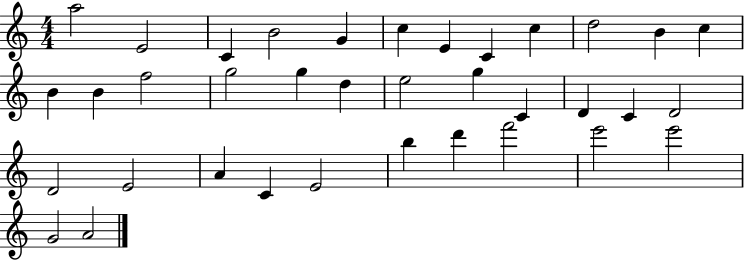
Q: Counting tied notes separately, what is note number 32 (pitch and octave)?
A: F6